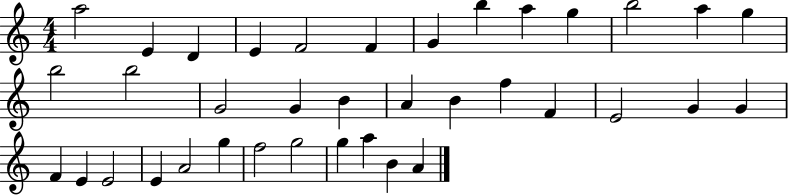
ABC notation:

X:1
T:
M:4/4
L:1/8
K:C
a4 E2 D2 | E2 F4 F2 | G2 b2 a2 g2 | b4 a2 g2 |
b4 b4 | G4 G2 B2 | A2 B2 f2 F2 | E4 G2 G2 |
F2 E2 E4 | E2 A4 g2 | f4 g4 | g2 a2 B2 A2 |]